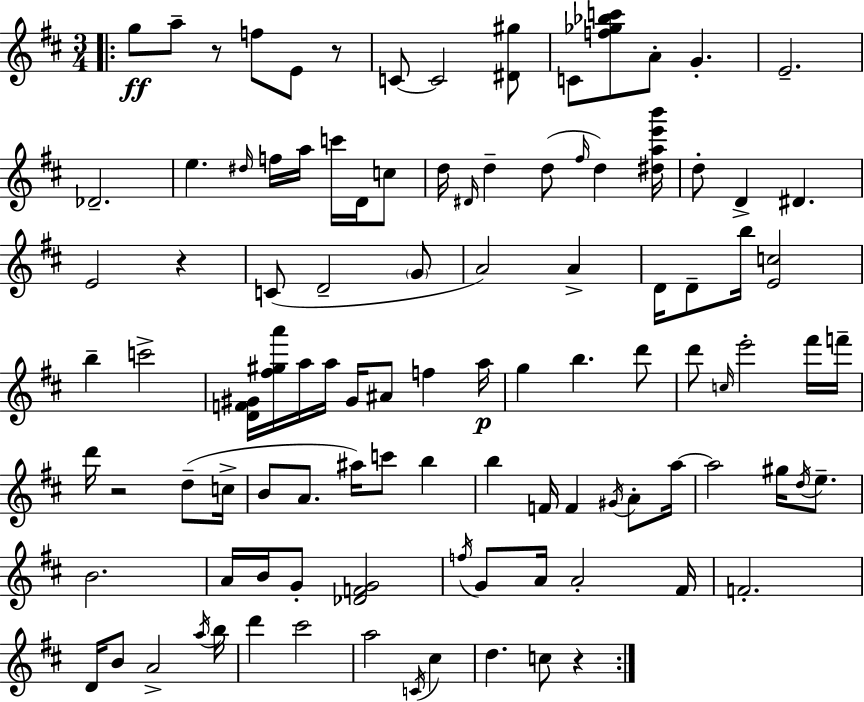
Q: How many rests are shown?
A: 5